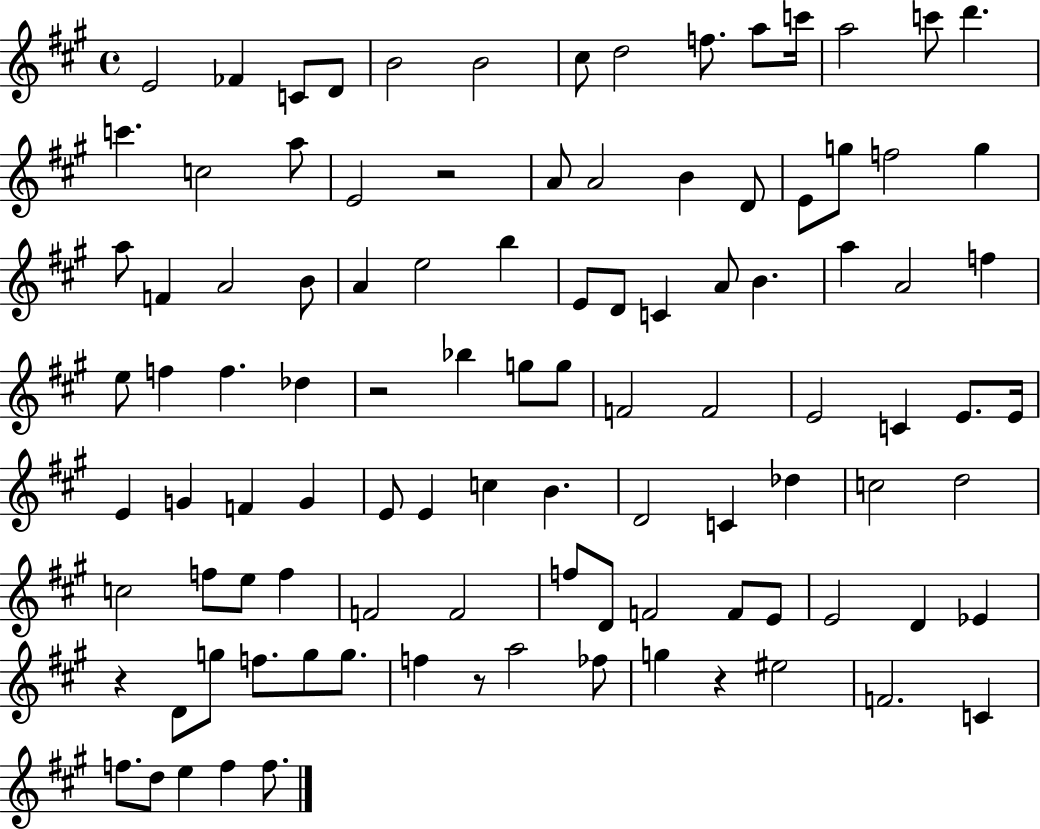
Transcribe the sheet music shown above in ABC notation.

X:1
T:
M:C
L:1/8
K:A
E4 _F2 =C D | B4 B4 | c d4 =f3/2 a =c'/2 | a4 =c' d'3 |
=c'3 =c4 a | E4 z4 | A A4 B2 D | E =g =f4 =g2 |
a =F2 A4 B | A2 e4 b2 | E D =C2 A B3 | a2 A4 =f2 |
e =f2 =f3 _d2 | z4 _b2 =g =g | =F4 =F4 | E4 =C2 E3/2 E/2 |
E2 =G2 =F2 =G2 | E E2 =c2 B3 | D4 =C2 _d2 | =c4 d4 |
=c4 =f e =f2 | =F4 =F4 | =f D =F4 =F E | E4 D2 _E2 |
z2 D =g =f3/2 =g =g3/2 | =f2 z a4 _f | =g2 z2 ^e4 | =F6 =C2 |
=f3/2 d e2 =f2 =f3/2 |]